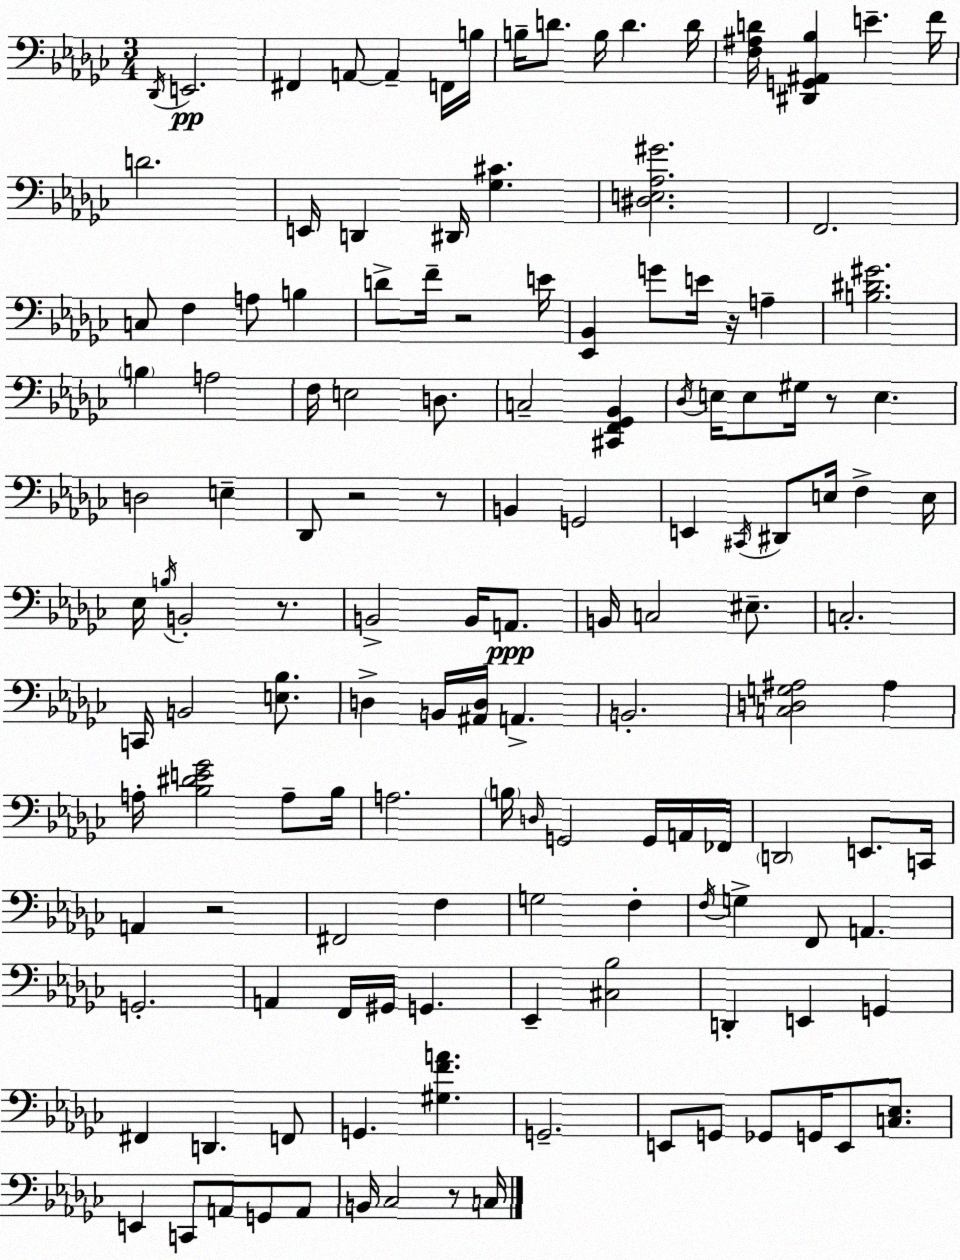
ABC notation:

X:1
T:
M:3/4
L:1/8
K:Ebm clef=bass
{/D,,/2} !pp!=E,,6 | ^F,,2 =A,,- !tenuto!=A,,2 =F,,/2 =B,/2 | !tenuto!=B,/2 =D3/2 =B,/2 =D3 =D/2 | [F,^A,=D]/2 [^D,,=G,,^A,,B,]2 !tenuto!=E3 F/2 |
=D6 | =E,,/2 =D,,2 ^D,,/2 [G,^C]3 | [^D,=E,A,^G]6 | F,,6 |
=C, F,2 =A, =B,2 | !accent!=D !tenuto!F/2 z4 =E/2 | [E,,B,,]2 =G =E/2 z/2 !tenuto!=A,2 | [=B,^D^G]6 |
=B,2 =A,4 | F,/2 =E,4 =D,3/2 | !tenuto!=C,4 [^C,,F,,G,,B,,]2 | {/D,/2} =E,/2 =E, ^G,/2 z =E,3 |
=D,4 !tenuto!=E,2 | D,, z4 z | =B,,2 =G,,4 | =E,,2 {/^C,,/2} ^D,, =E,/2 !accent!F,2 =E,/2 |
E,/2 {/=B,/2} .=B,,4 z3/2 | !accent!=B,,4 =B,,/2 !ppp!=A,,3/2 | =B,,/2 =C,4 !tenuto!^E,3/2 | .=C,6 |
=C,,/2 =B,,4 [=E,_B,]3/2 | !accent!=D,2 =B,,/2 [^A,,=D,]/2 !accent!=A,,3 | .=B,,6 | [=C,=D,=G,^A,]4 ^A,2 |
.=A,/2 [B,^D=EG]4 !tenuto!=A, B,/2 | =A,6 | =B,/2 {=D,/2} =G,,4 =G,,/2 =A,,/2 _F,,/2 | =D,,4 =E,,3/2 =C,,/2 |
=A,,2 z4 | ^F,,4 =F,2 | =G,4 .F,2 | {/F,/2} !accent!=G,2 F,, =A,,3 |
.=G,,6 | =A,,2 F,,/2 ^G,,/2 =G,,3 | !tenuto!E,,2 [^C,B,]4 | .=D,,2 =E,,2 =G,,2 |
^F,,2 =D,,3 =F,, | =G,,3 [^G,F=A]3 | !tenuto!=G,,6 | =E,, =G,, _G,, =G,,/2 =E,, [=C,_E,]3/2 |
=E,,2 =C,, =A,, =G,, =A,, | =B,,/2 C,4 z =C,/2 |]